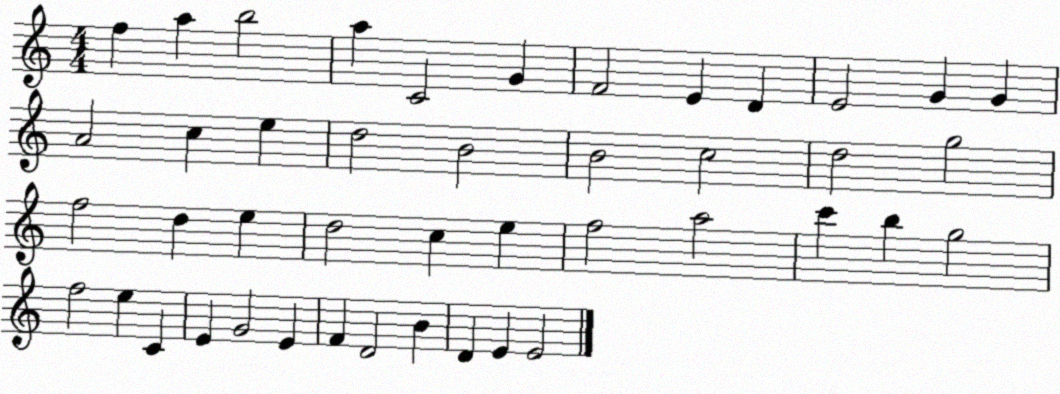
X:1
T:
M:4/4
L:1/8
K:C
f2 a2 b4 | a2 C4 G2 | F4 E2 D2 | E4 G2 G2 |
A4 c2 e2 | d4 B4 | B4 c4 | d4 g4 |
f4 d2 e2 | d4 c2 e2 | f4 a4 | c'2 b2 g4 |
f4 e2 C2 | E2 G4 E2 | F2 D4 B2 | D2 E2 E4 |]